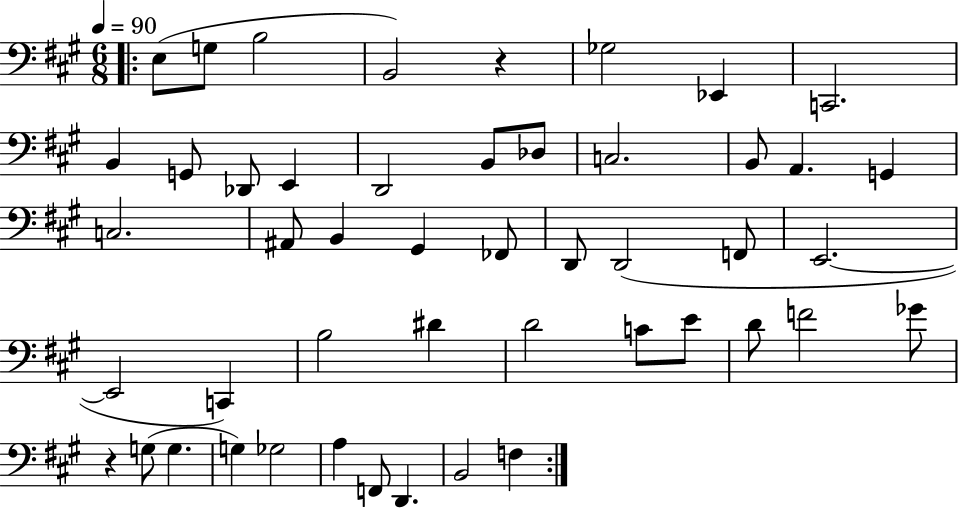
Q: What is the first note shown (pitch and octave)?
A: E3